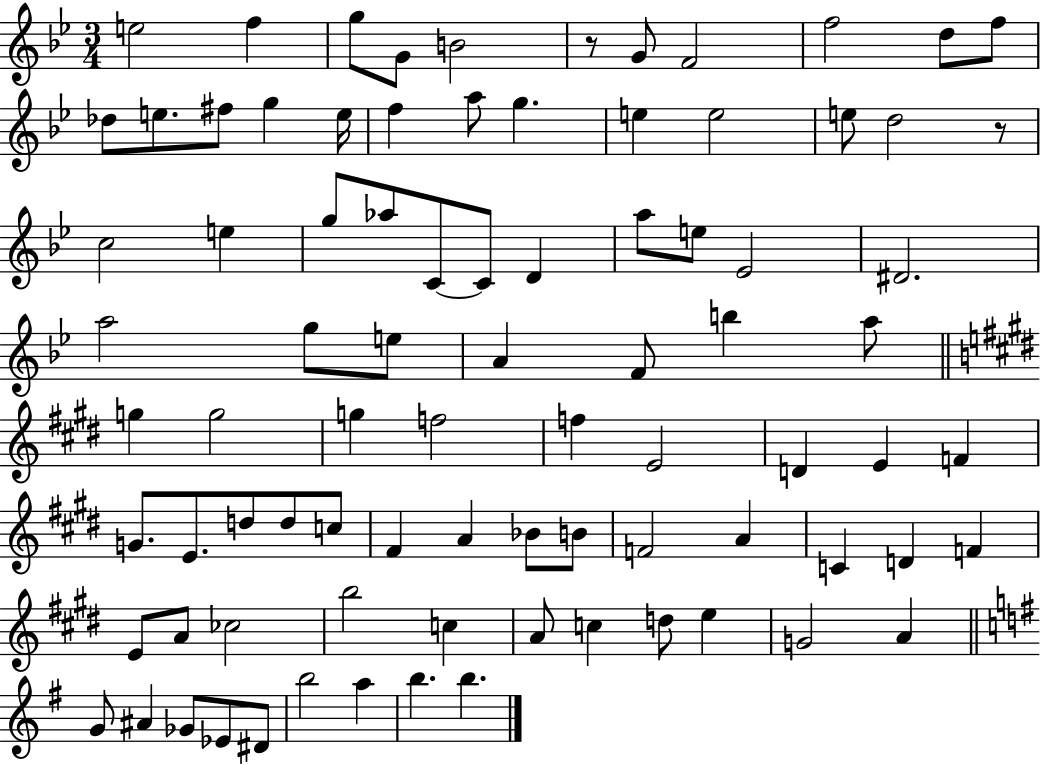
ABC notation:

X:1
T:
M:3/4
L:1/8
K:Bb
=e4 f2 | g G =B4 | z G F4 | f4 d f |
_d =e3/2 ^f g2 =e/2 | f2 a g3 | =e2 =e4 | =e d4 z |
c4 =e2 | g _a C- C D2 | a =e _E4 | ^D6 |
a4 g =e | A2 F =b2 a ||
K:E
=g2 =g4 | =g2 =f4 | =f2 E4 | =D2 E2 =F2 |
=G3/2 E3/2 =d =d =c | F2 A2 _B =B | =F4 A2 | =C2 =D2 =F2 |
E A _c4 | b4 =c2 | A =c2 =d e2 | =G4 A2 ||
K:Em
G ^A2 _G _E ^D | b4 a2 | b3 b3 |]